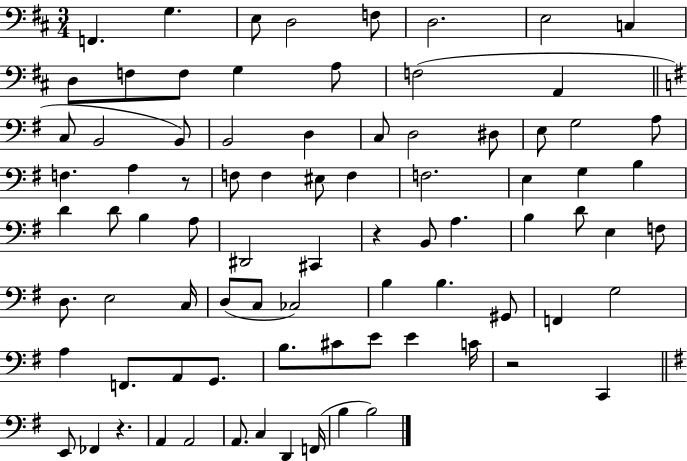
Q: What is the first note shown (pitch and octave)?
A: F2